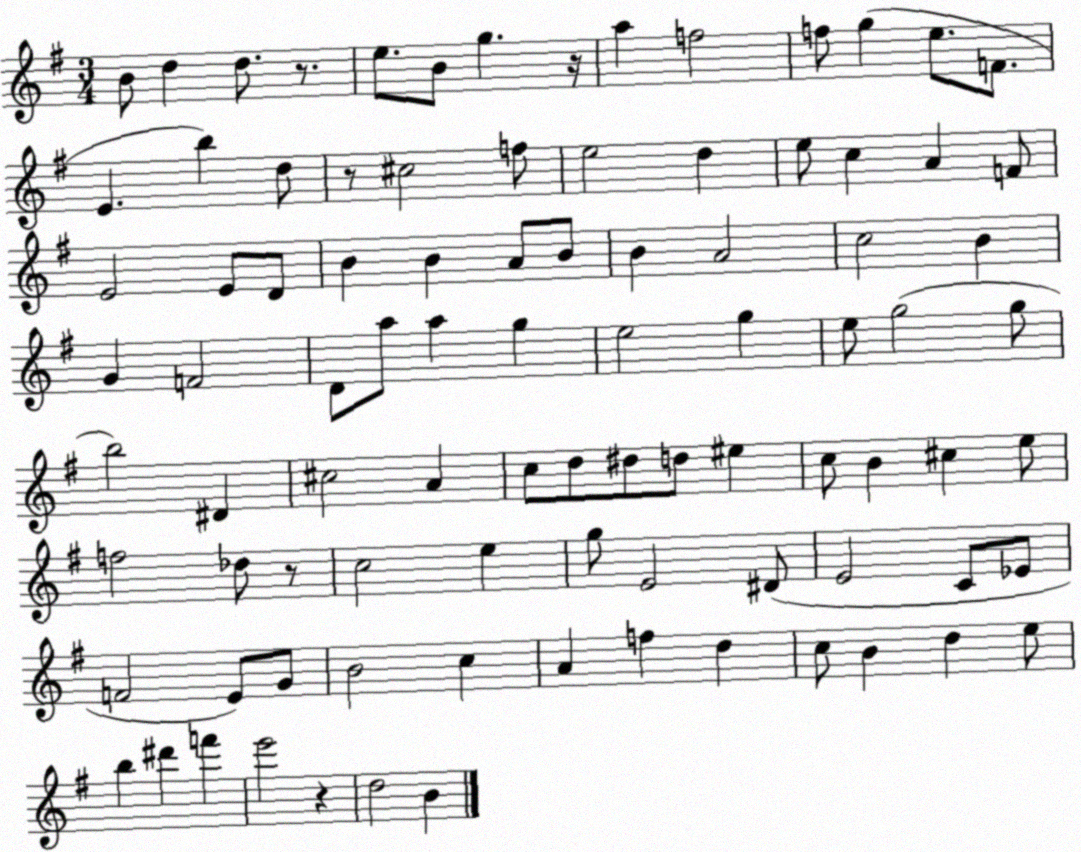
X:1
T:
M:3/4
L:1/8
K:G
B d2 d3/2 z3/2 | e3/2 B g3 z/2 | a2 =f4 | =f (g2 e3/2 =F3/2 |
E3 b2) d | z ^c4 =f | e4 d2 | e c2 A2 =F |
E4 E D | B2 B2 A B | B2 A4 | c4 B2 |
G2 =F4 | D a a2 g2 | e4 g2 | e (g4 g |
b4) ^D2 | ^c4 A2 | c d ^d =d ^e2 | c B2 ^c2 e |
=f4 _d z | c4 e2 | g E4 (^D | E4 C _E |
=F4 E) G | B4 c2 | A2 =f2 d2 | c B2 d2 e |
b2 ^d'2 =f'2 | e'4 z2 | d4 B2 |]